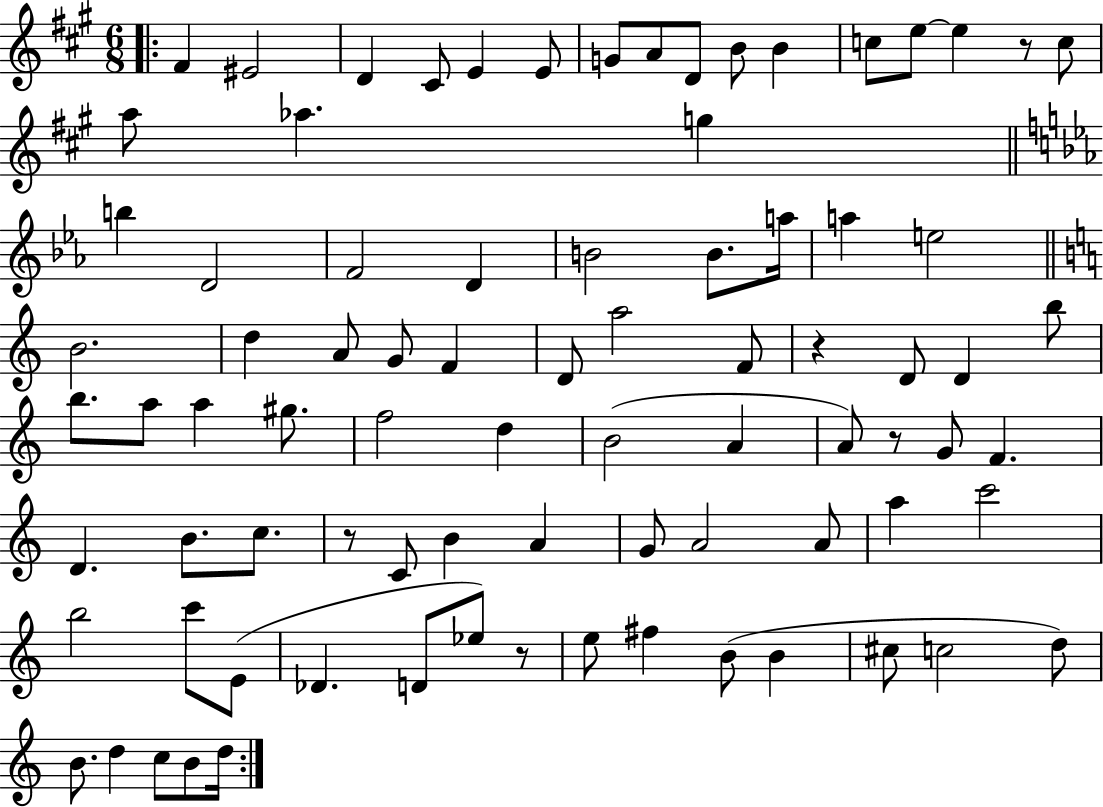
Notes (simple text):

F#4/q E#4/h D4/q C#4/e E4/q E4/e G4/e A4/e D4/e B4/e B4/q C5/e E5/e E5/q R/e C5/e A5/e Ab5/q. G5/q B5/q D4/h F4/h D4/q B4/h B4/e. A5/s A5/q E5/h B4/h. D5/q A4/e G4/e F4/q D4/e A5/h F4/e R/q D4/e D4/q B5/e B5/e. A5/e A5/q G#5/e. F5/h D5/q B4/h A4/q A4/e R/e G4/e F4/q. D4/q. B4/e. C5/e. R/e C4/e B4/q A4/q G4/e A4/h A4/e A5/q C6/h B5/h C6/e E4/e Db4/q. D4/e Eb5/e R/e E5/e F#5/q B4/e B4/q C#5/e C5/h D5/e B4/e. D5/q C5/e B4/e D5/s